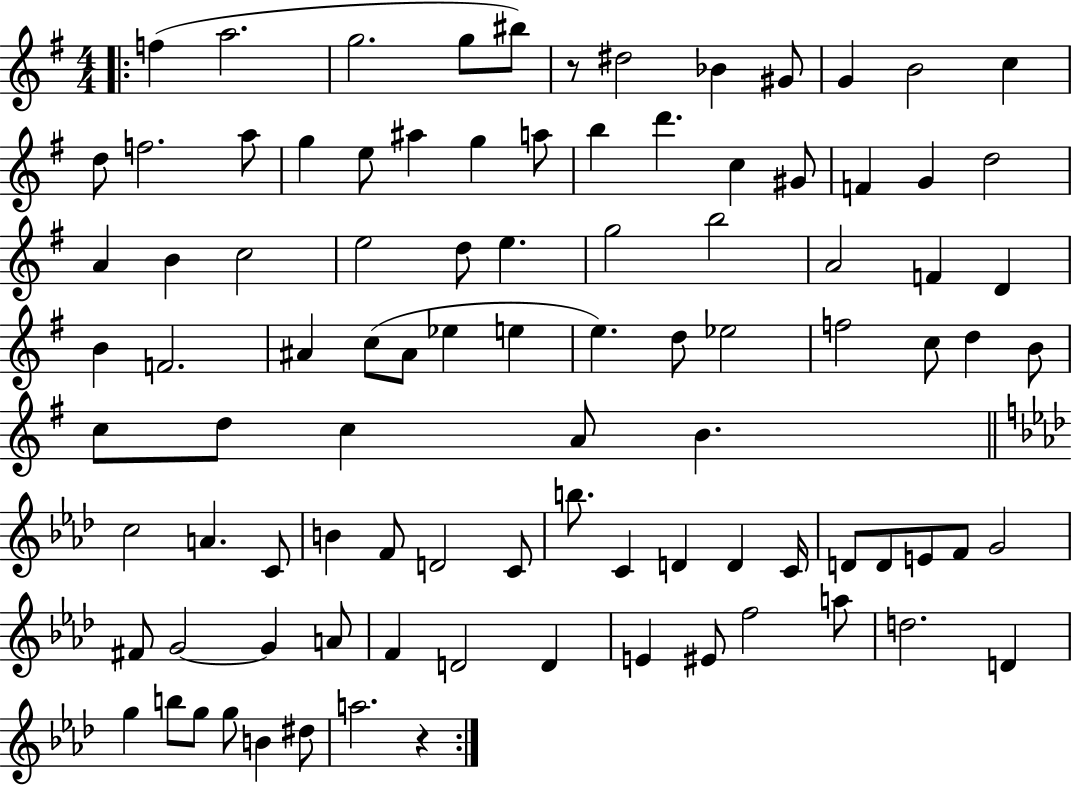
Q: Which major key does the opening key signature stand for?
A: G major